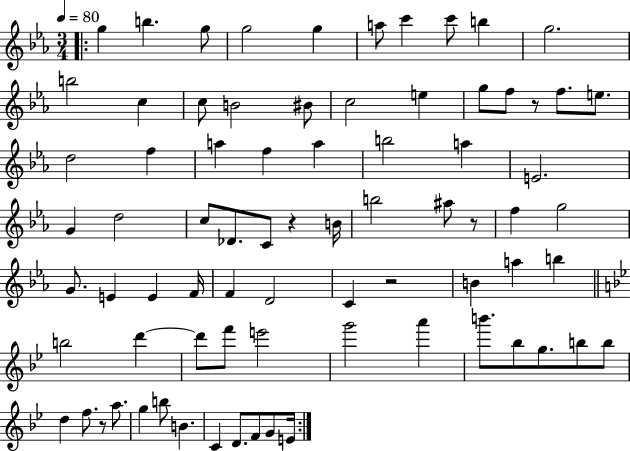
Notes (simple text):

G5/q B5/q. G5/e G5/h G5/q A5/e C6/q C6/e B5/q G5/h. B5/h C5/q C5/e B4/h B#4/e C5/h E5/q G5/e F5/e R/e F5/e. E5/e. D5/h F5/q A5/q F5/q A5/q B5/h A5/q E4/h. G4/q D5/h C5/e Db4/e. C4/e R/q B4/s B5/h A#5/e R/e F5/q G5/h G4/e. E4/q E4/q F4/s F4/q D4/h C4/q R/h B4/q A5/q B5/q B5/h D6/q D6/e F6/e E6/h G6/h A6/q B6/e. Bb5/e G5/e. B5/e B5/e D5/q F5/e. R/e A5/e. G5/q B5/e B4/q. C4/q D4/e. F4/e G4/e E4/s